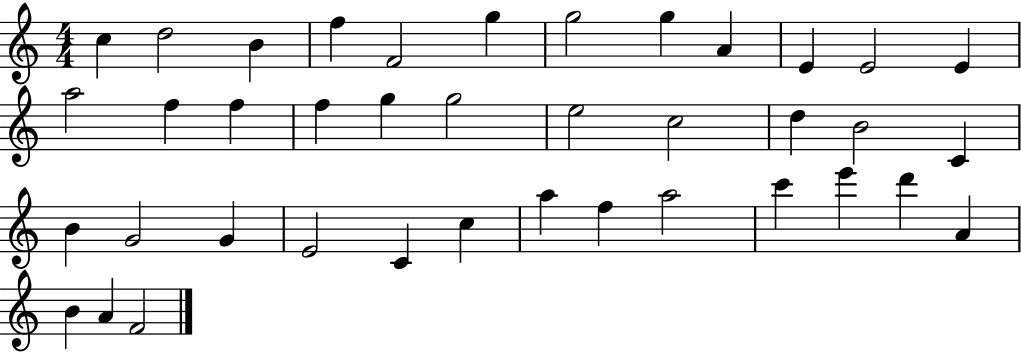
C5/q D5/h B4/q F5/q F4/h G5/q G5/h G5/q A4/q E4/q E4/h E4/q A5/h F5/q F5/q F5/q G5/q G5/h E5/h C5/h D5/q B4/h C4/q B4/q G4/h G4/q E4/h C4/q C5/q A5/q F5/q A5/h C6/q E6/q D6/q A4/q B4/q A4/q F4/h